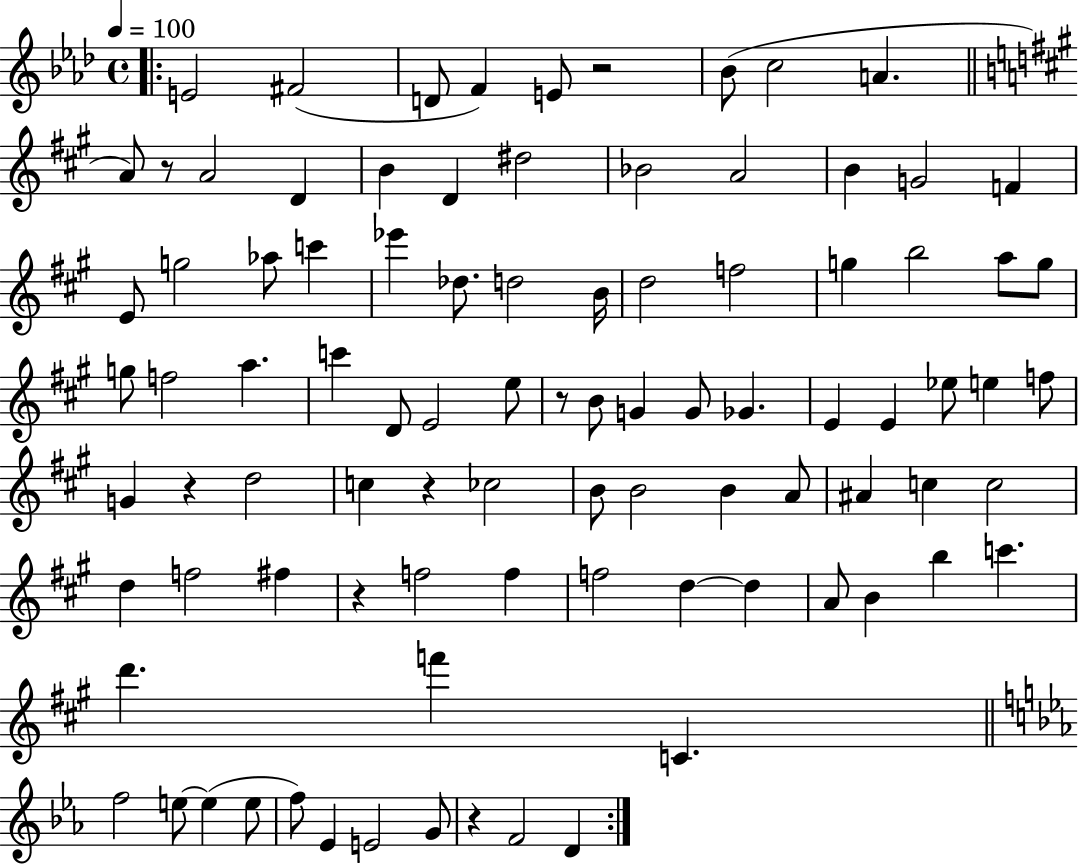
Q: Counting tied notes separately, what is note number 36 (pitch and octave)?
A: A5